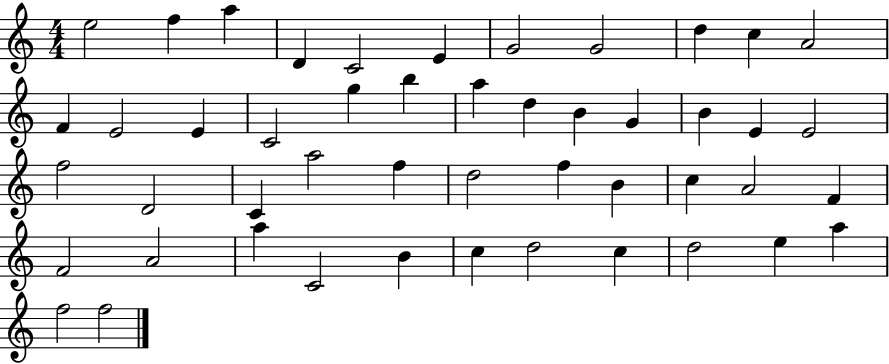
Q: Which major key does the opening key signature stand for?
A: C major